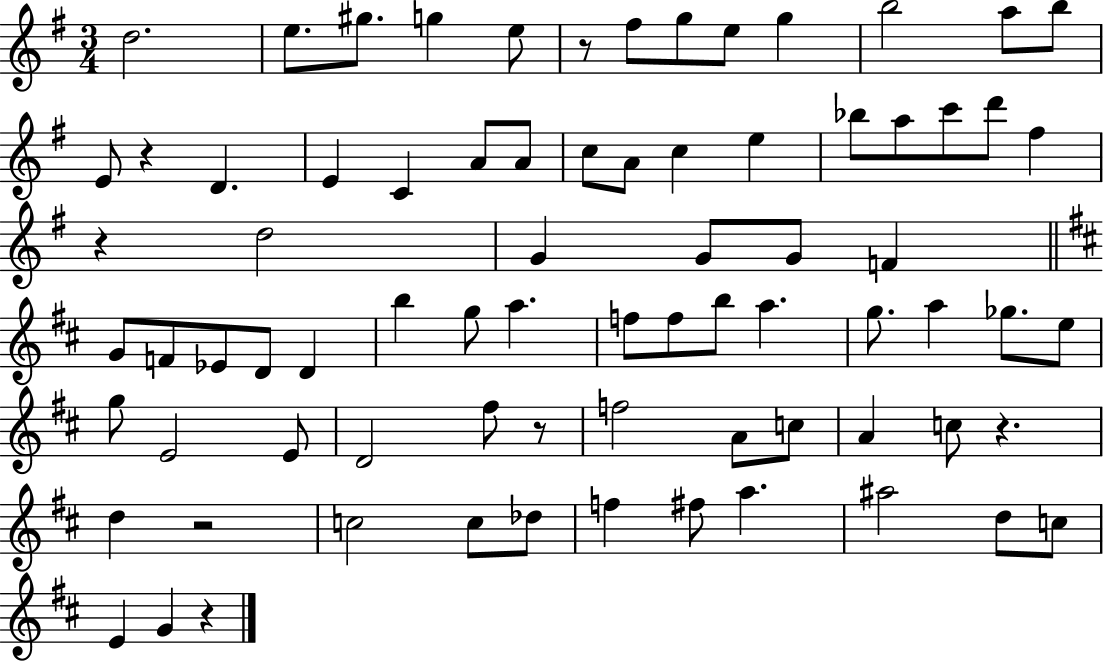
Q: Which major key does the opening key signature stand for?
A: G major